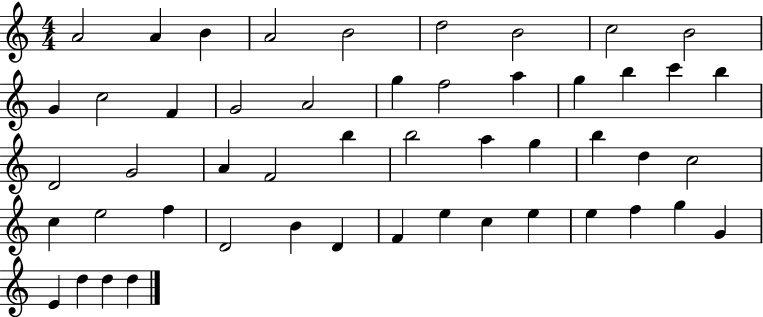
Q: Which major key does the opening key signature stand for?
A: C major